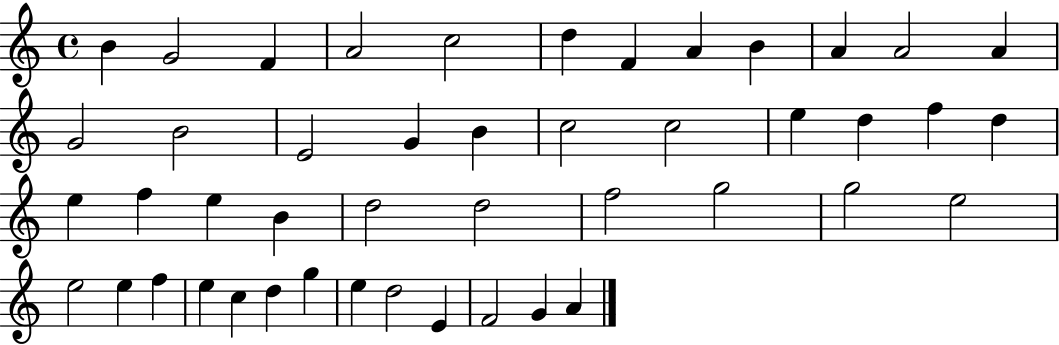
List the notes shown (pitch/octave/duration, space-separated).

B4/q G4/h F4/q A4/h C5/h D5/q F4/q A4/q B4/q A4/q A4/h A4/q G4/h B4/h E4/h G4/q B4/q C5/h C5/h E5/q D5/q F5/q D5/q E5/q F5/q E5/q B4/q D5/h D5/h F5/h G5/h G5/h E5/h E5/h E5/q F5/q E5/q C5/q D5/q G5/q E5/q D5/h E4/q F4/h G4/q A4/q